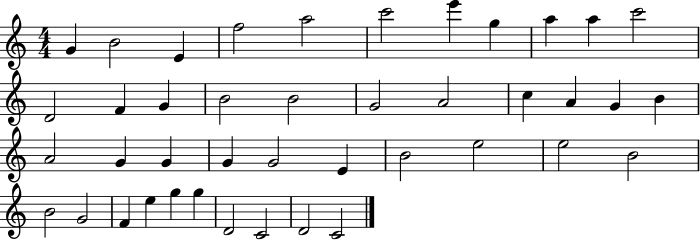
X:1
T:
M:4/4
L:1/8
K:C
G2 B4 E2 | f4 a4 | c'4 e'2 g2 | a2 a2 c'4 |
D4 F2 G2 | B4 B4 | G4 A4 | c2 A2 G2 B2 |
A4 G2 G2 | G2 G4 E2 | B4 e4 | e4 B4 |
B4 G4 | F2 e2 g2 g2 | D4 C4 | D4 C4 |]